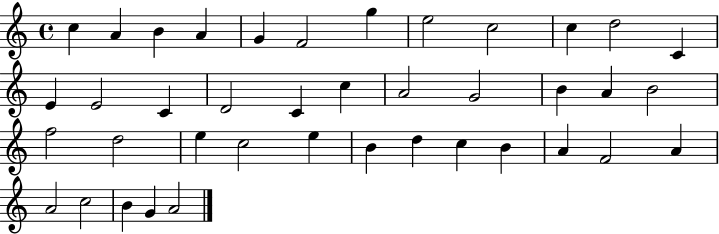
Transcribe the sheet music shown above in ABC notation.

X:1
T:
M:C
L:1/8
K:C
c2 A2 B2 A2 | G2 F4 g2 | e4 c4 | c2 d4 C2 |
E2 E4 C2 | D4 C2 c2 | A4 G4 | B2 A2 B4 |
f4 d4 | e2 c4 e2 | B2 d2 c2 B2 | A2 F4 A2 |
A4 c4 | B2 G2 A4 |]